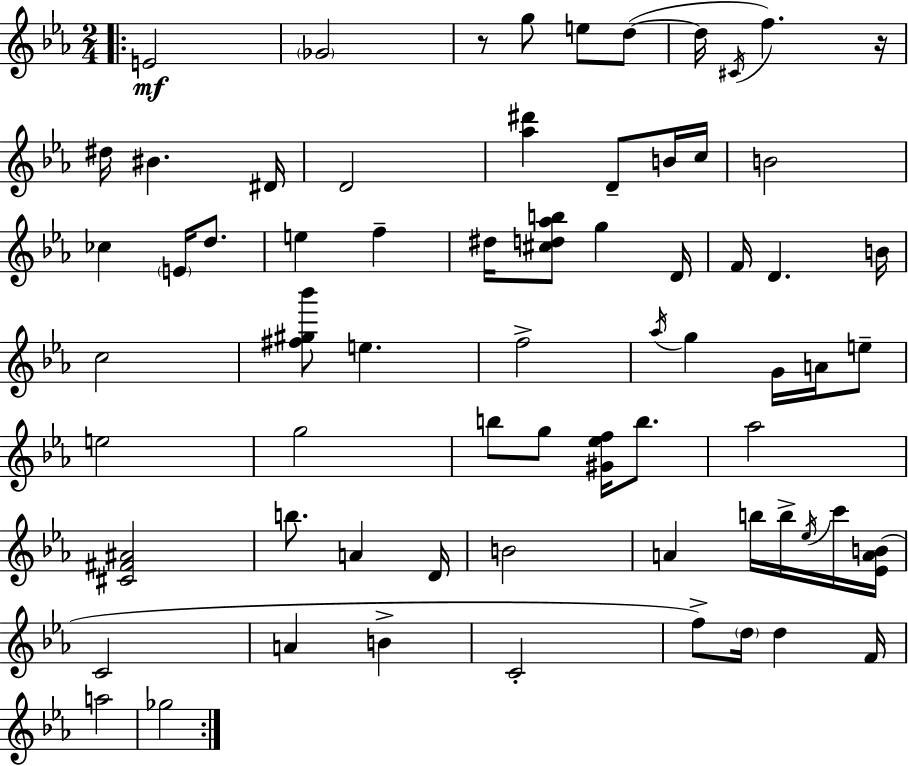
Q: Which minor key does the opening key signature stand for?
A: C minor